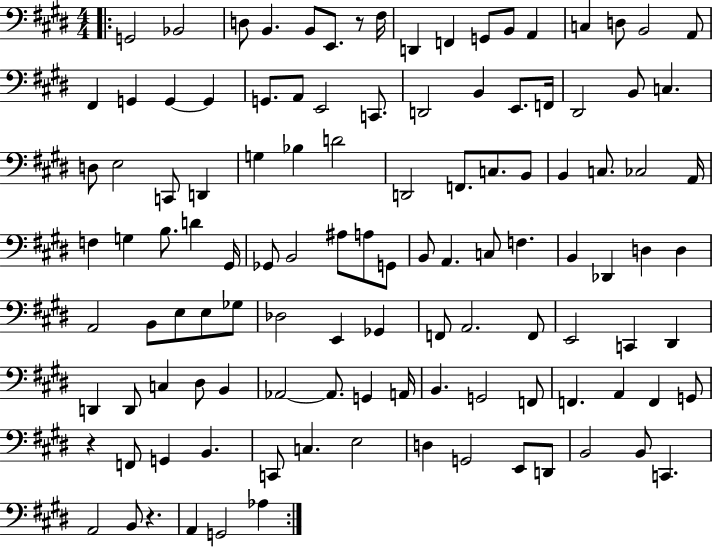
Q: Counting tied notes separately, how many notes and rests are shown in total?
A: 115